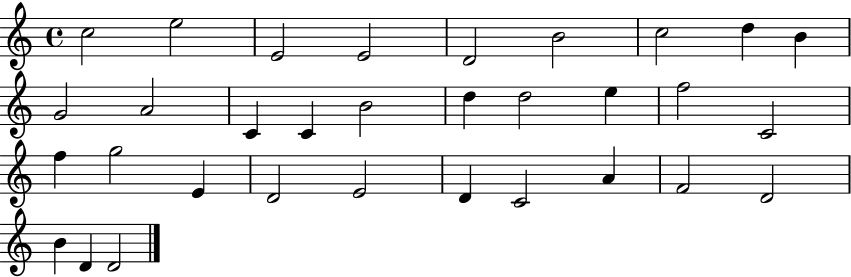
X:1
T:
M:C
L:1/8
K:C
c4 e4 | E4 E4 | D4 B4 | c4 d2 B2 |
G4 A4 | C2 C2 B4 | d2 d4 e2 | f4 C4 |
f2 g4 E2 | D4 E4 | D2 C4 A2 | F4 D4 |
B2 D2 D4 |]